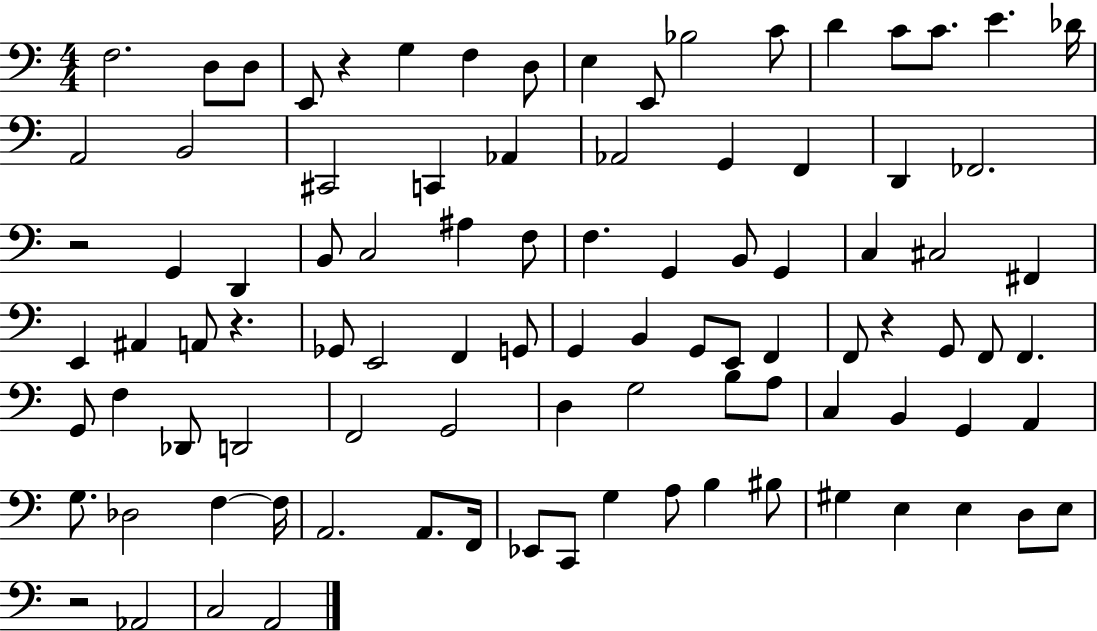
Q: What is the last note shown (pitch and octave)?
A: A2